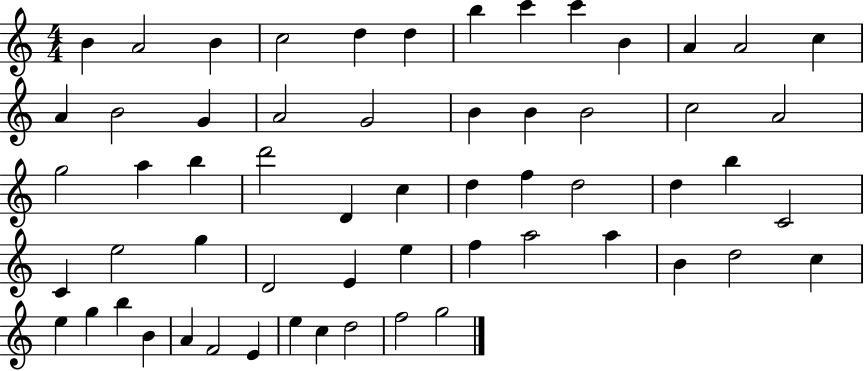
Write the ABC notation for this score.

X:1
T:
M:4/4
L:1/8
K:C
B2 A4 B2 | c4 d2 d2 | b2 c'2 c'2 B2 | A2 A4 c2 |
A2 B4 G2 | A4 G4 | B2 B2 B4 | c4 A4 |
g4 a2 b2 | d'4 D2 c2 | d2 f2 d4 | d2 b2 C4 |
C2 e4 g2 | D4 E2 e2 | f2 a4 a2 | B2 d4 c2 |
e2 g2 b2 B2 | A2 F4 E2 | e2 c2 d4 | f4 g4 |]